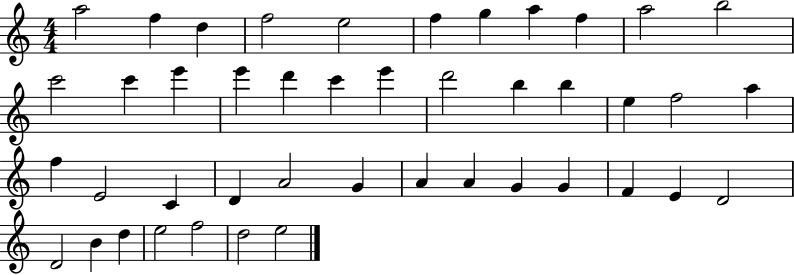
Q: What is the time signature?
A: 4/4